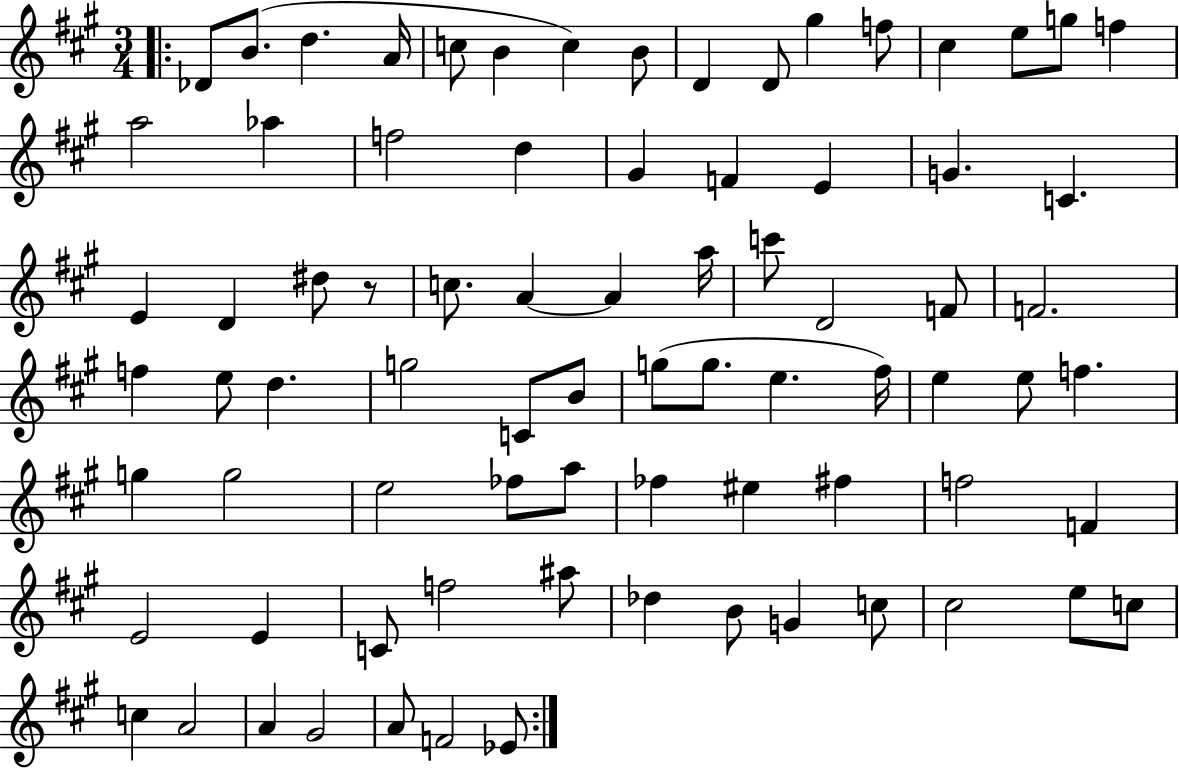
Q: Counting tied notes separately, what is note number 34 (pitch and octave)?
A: D4